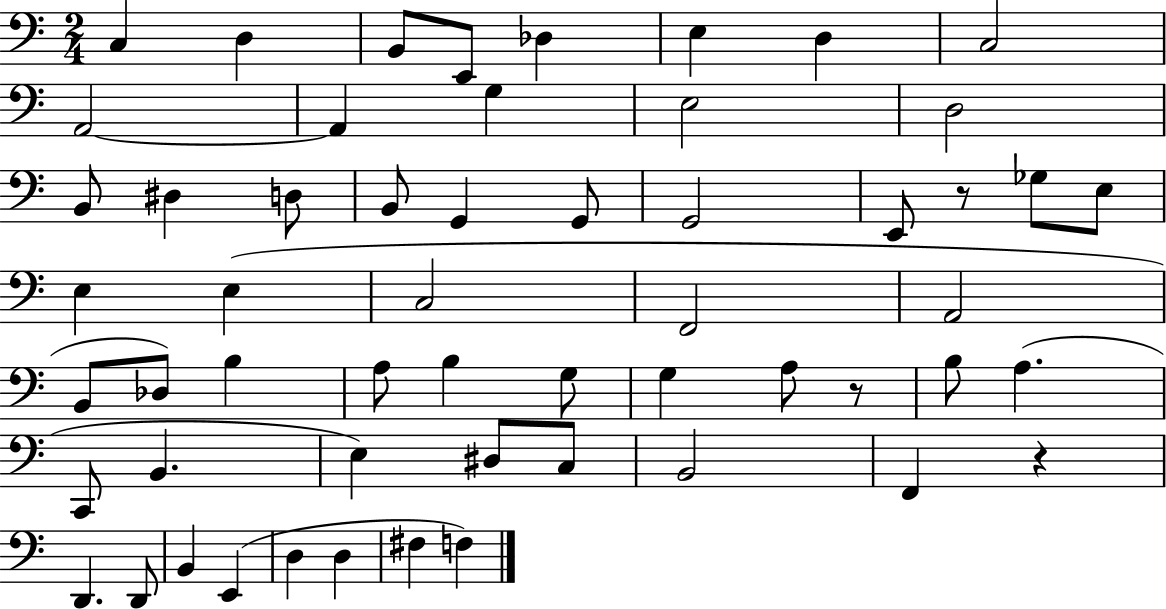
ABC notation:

X:1
T:
M:2/4
L:1/8
K:C clef=bass
C,2 D,2 | B,, E,, _D,2 | E,2 D,2 | C,4 |
A,,4- | A,,2 G,2 | E,4 | D,4 |
B,, ^D,2 =D, | B,, G,,2 G,, | G,,4 | E,, z _G, E, |
E,2 (E,2 | C,4 | F,,4 | A,,4 |
B,, _D,) B,2 | A, B,2 G, | G,2 A, z | B, (A,3 |
C,, B,,3 | E,2) ^D, C, | B,,4 | F,,2 z2 |
D,,3 D,, | B,,2 (E,,2 | D,2 D,2 | ^F,2 =F,2) |]